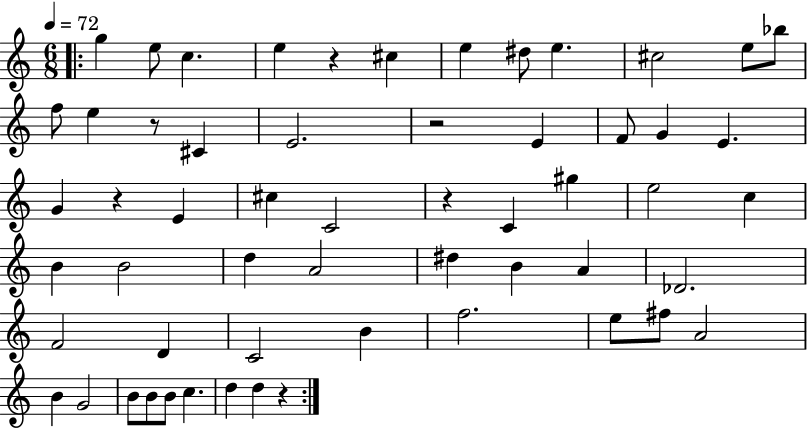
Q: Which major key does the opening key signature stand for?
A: C major